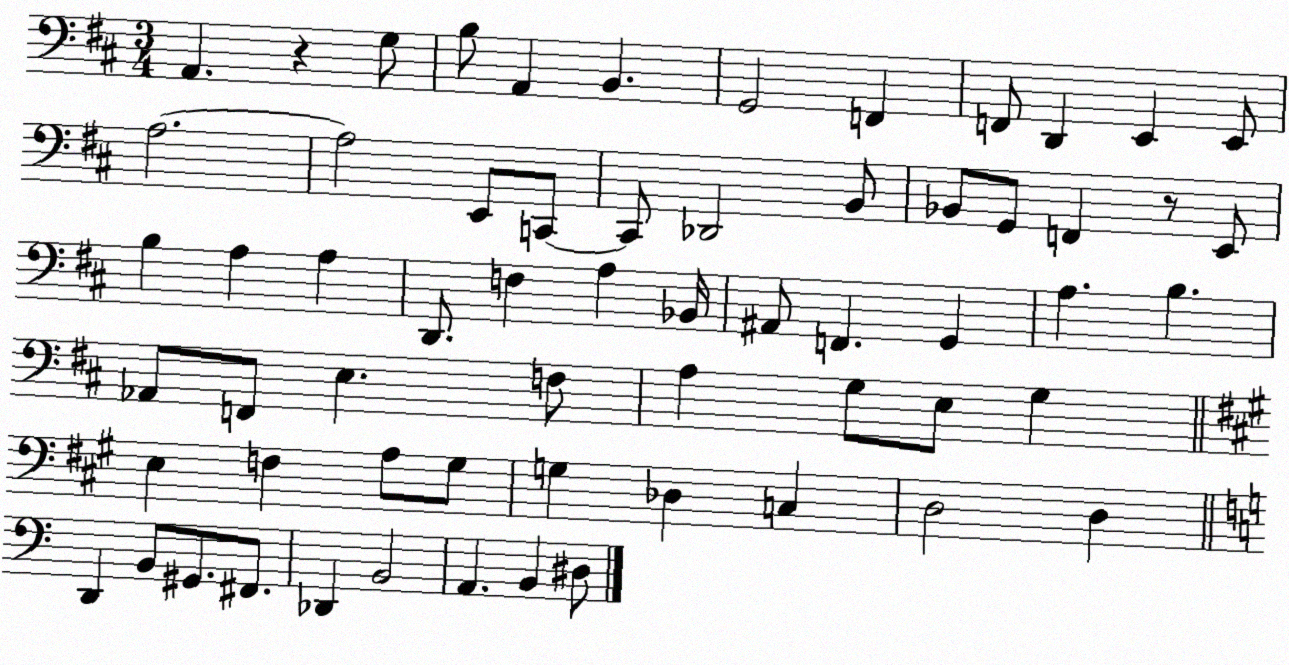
X:1
T:
M:3/4
L:1/8
K:D clef=bass
A,,3 z2 G, | B, A,,2 B,,3 | G,,4 =F,,2 | =F,, D,,2 E,,2 E,, |
A,6- | A,4 E,, =C,,- | =C,, _D,,4 B,, | _B,, G,, =F,,2 z E,, |
B,2 A,2 A,2 | D,,3/2 =F,2 A,2 _B,,/2 | ^A,, =F,,3 G,,2 | A,3 B,3 |
_A,, =F,, E,3 =F, | A,2 G, E, G,2 ||
K:A clef=bass
E,2 =F,2 A, G, | =G,2 _D,2 =C,2 | D,4 D,2 ||
K:C clef=bass
D,,2 B,, ^G,,3/2 ^F,,3/2 | _D,,2 B,,4 | A,,3 B,,2 ^D, |]